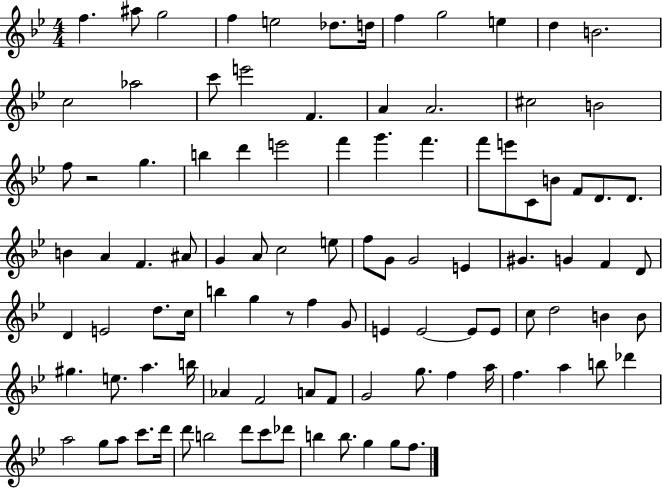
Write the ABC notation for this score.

X:1
T:
M:4/4
L:1/8
K:Bb
f3 ^a g4 | f2 =e4 _d3/2 =d/2 | f2 g4 =e2 | d2 =B6 |
c4 _a4 | c' =e'4 F3 | A2 A6 | ^c4 =B4 |
f z4 g3 | =b2 d'2 =e'4 | f'2 g'3 f'3 | f' =e' C =B F D3/2 D3/2 |
=B2 A2 F3 ^A | G2 A c4 =e | f G G4 =E2 | ^G3 =G2 F2 D |
D2 =E4 d3/2 c/2 | =b2 g2 z f2 G | =E2 =E4- =E =E | c d4 =B2 =B |
^g3 =e3/2 a3 =b/2 | _A2 F4 =A F | G4 g3/2 f2 a/2 | f3 a2 =b _d'2 |
a4 g a c'3/2 d'/2 | d' =b4 d' c' _d' | =b2 =b3/2 g2 g f3/2 |]